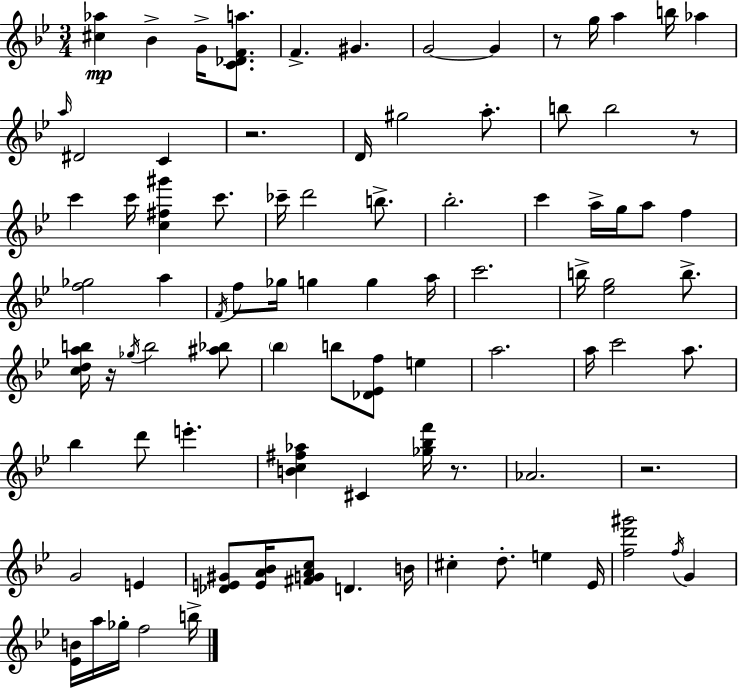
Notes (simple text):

[C#5,Ab5]/q Bb4/q G4/s [C4,Db4,F4,A5]/e. F4/q. G#4/q. G4/h G4/q R/e G5/s A5/q B5/s Ab5/q {A5/s} D#4/h C4/q R/h. D4/s G#5/h A5/e. B5/e B5/h R/e C6/q C6/s [C5,F#5,G#6]/q C6/e. Cb6/s D6/h B5/e. Bb5/h. C6/q A5/s G5/s A5/e F5/q [F5,Gb5]/h A5/q {F4/s} F5/e Gb5/s G5/q G5/q A5/s C6/h. B5/s [Eb5,G5]/h B5/e. [C5,D5,A5,B5]/s R/s {Gb5/s} B5/h [A#5,Bb5]/e Bb5/q B5/e [Db4,Eb4,F5]/e E5/q A5/h. A5/s C6/h A5/e. Bb5/q D6/e E6/q. [B4,C5,F#5,Ab5]/q C#4/q [Gb5,Bb5,F6]/s R/e. Ab4/h. R/h. G4/h E4/q [Db4,E4,G#4]/e [E4,A4,Bb4]/s [F#4,G4,A4,C5]/e D4/q. B4/s C#5/q D5/e. E5/q Eb4/s [F5,D6,G#6]/h {F5/s} G4/q [Eb4,B4]/s A5/s Gb5/s F5/h B5/s